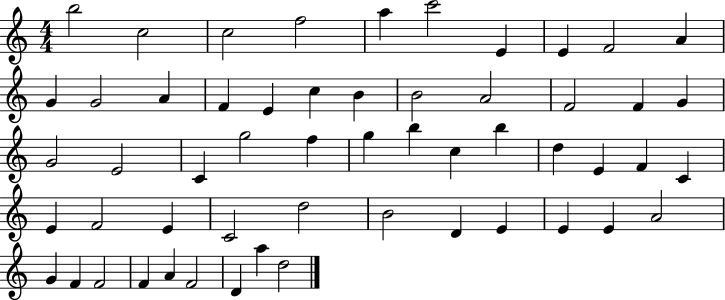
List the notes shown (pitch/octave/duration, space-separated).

B5/h C5/h C5/h F5/h A5/q C6/h E4/q E4/q F4/h A4/q G4/q G4/h A4/q F4/q E4/q C5/q B4/q B4/h A4/h F4/h F4/q G4/q G4/h E4/h C4/q G5/h F5/q G5/q B5/q C5/q B5/q D5/q E4/q F4/q C4/q E4/q F4/h E4/q C4/h D5/h B4/h D4/q E4/q E4/q E4/q A4/h G4/q F4/q F4/h F4/q A4/q F4/h D4/q A5/q D5/h